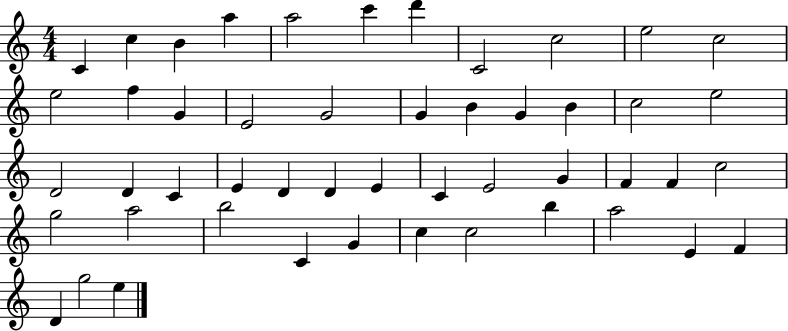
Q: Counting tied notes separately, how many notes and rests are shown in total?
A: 49